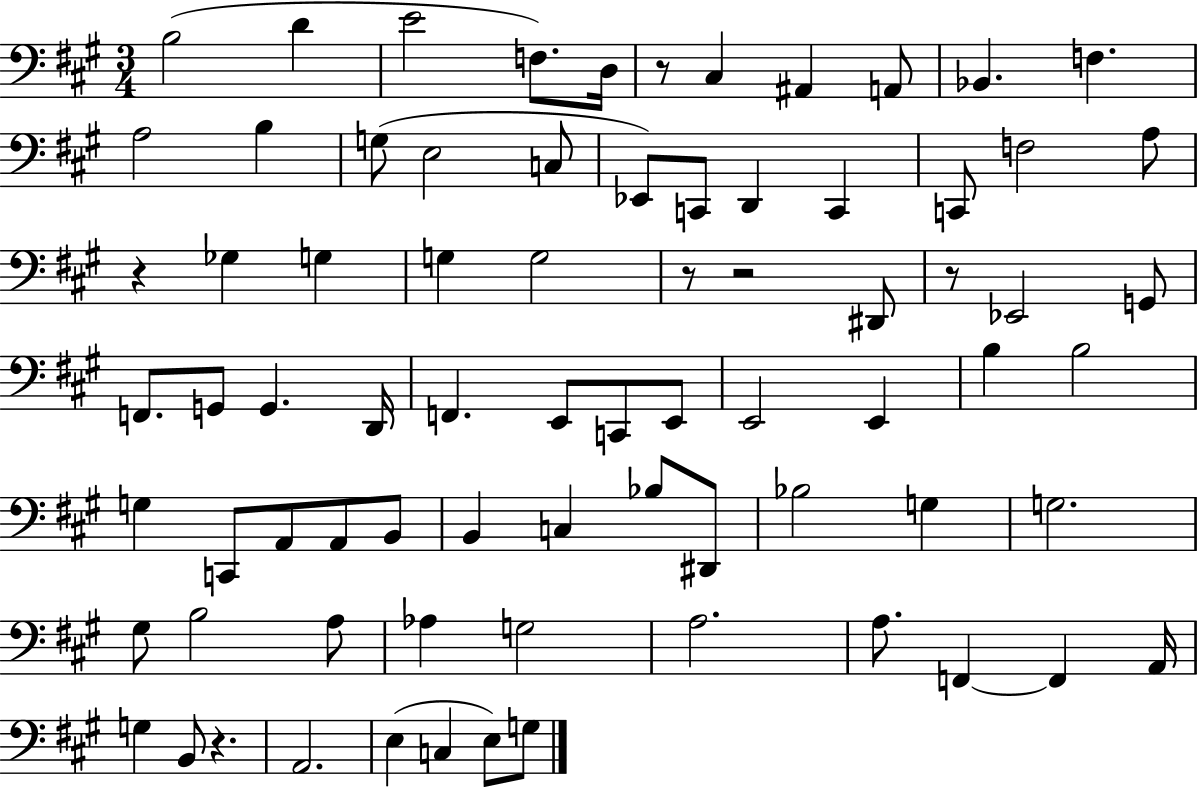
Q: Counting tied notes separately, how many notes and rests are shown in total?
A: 76